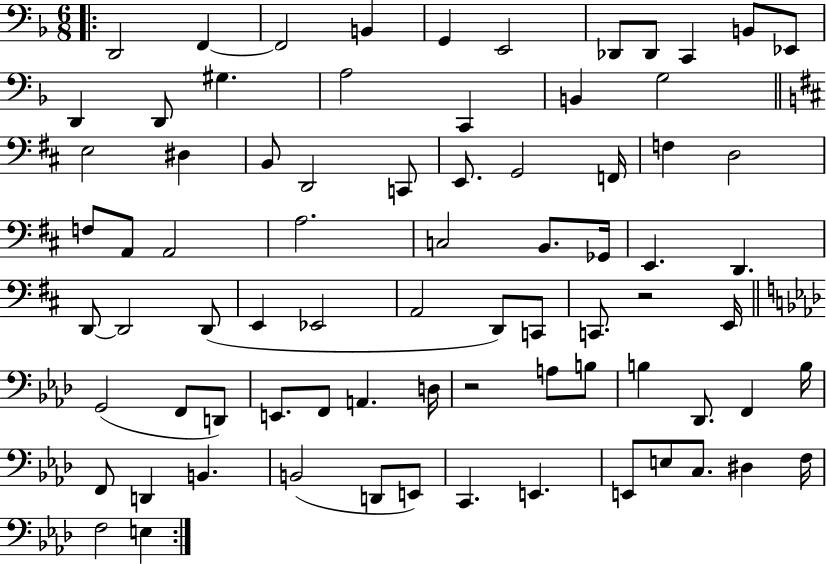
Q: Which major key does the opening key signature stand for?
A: F major